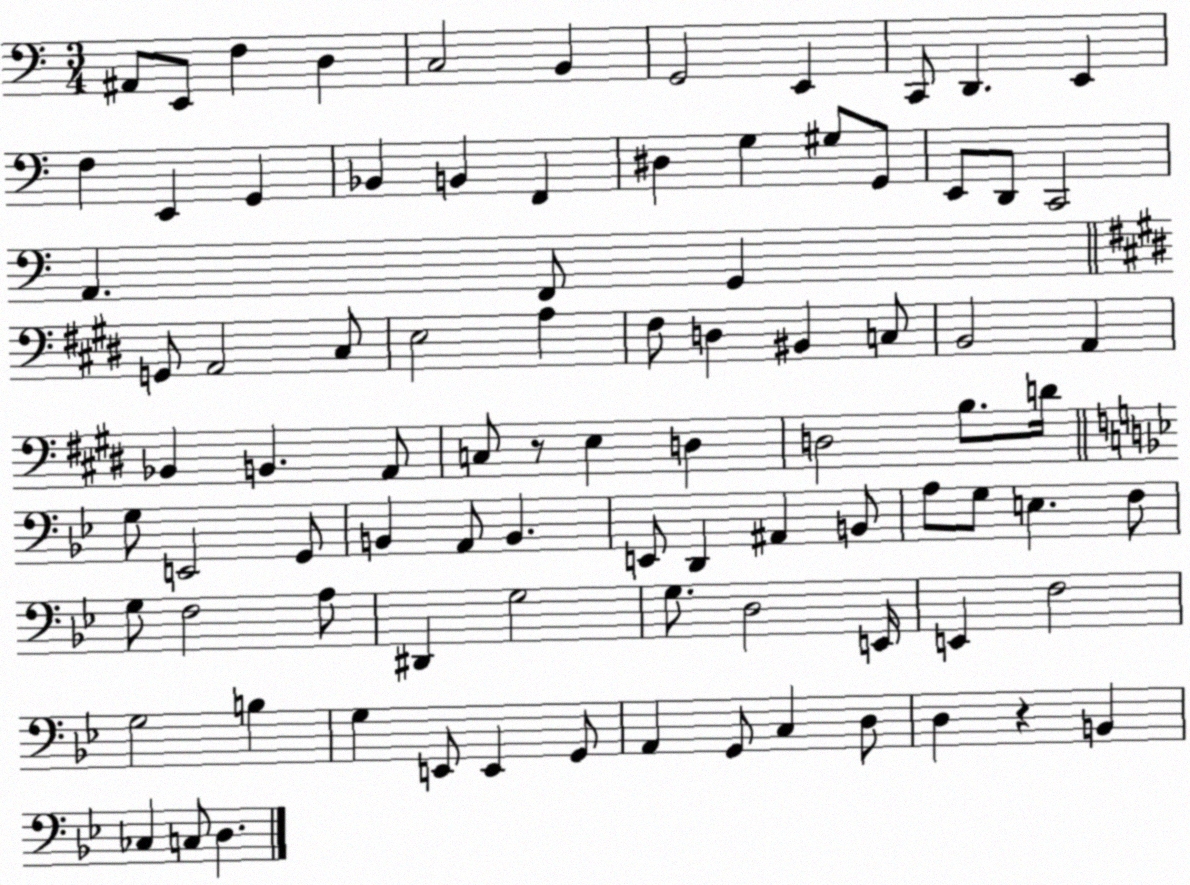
X:1
T:
M:3/4
L:1/8
K:C clef=bass
^A,, E,, F,2 D,2 | C,4 B,,2 | G,,4 E,,2 | C,, D,,3 E,,2 |
F,2 E,,2 G,,2 | _B,,2 =B,,2 F,,2 | ^D,2 G,2 ^G, =G,, | E,, D,, C,,4 |
A,,3 F,, G,,2 ||
K:E clef=bass
=G,, A,,4 C, | E,4 A,2 | F, =D,2 ^B,,2 =C, | B,,4 A,,2 |
_B,,2 =B,,3 A,, | =C, z E,2 =D,2 | =D,4 B,3/2 =D/2 ||
K:Bb clef=bass
G, =E,,4 G,, | =B,,2 A,, =B,,3 | =E,, D,,2 ^A,,2 =B,, | A, G, =E,3 F, |
G, F,4 A, | ^D,,2 G,4 | G,3/2 D,4 =E,,/2 | =E,,2 F,4 |
G,4 =B,2 | G,2 =E,, =E,,2 G,, | A,,2 G,, C,2 D, | D,2 z2 =B,,2 |
_C,2 =C, D,3 |]